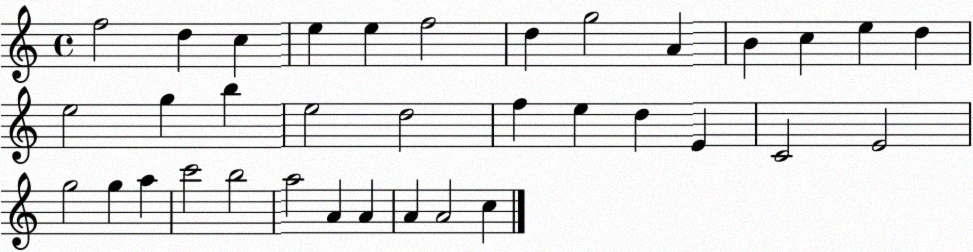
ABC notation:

X:1
T:
M:C
L:1/8
K:C
f4 d2 c2 | e2 e2 f4 | d2 g4 A2 | B2 c2 e2 d2 |
e4 g2 b2 | e4 d4 | f2 e2 d2 E2 | C4 E4 |
g4 g2 a2 | c'4 b4 | a4 A2 A2 | A2 A4 c2 |]